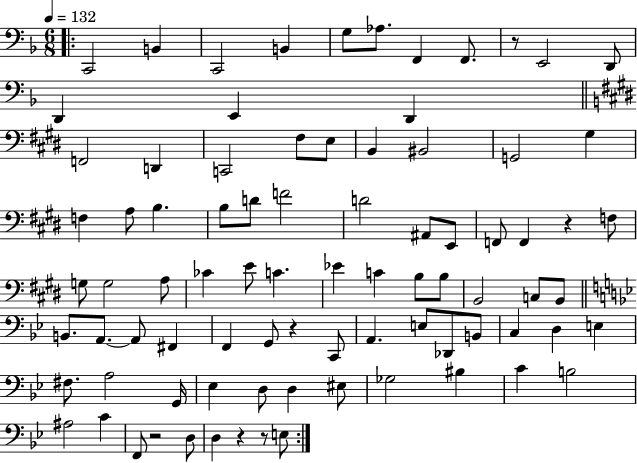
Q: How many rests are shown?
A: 6